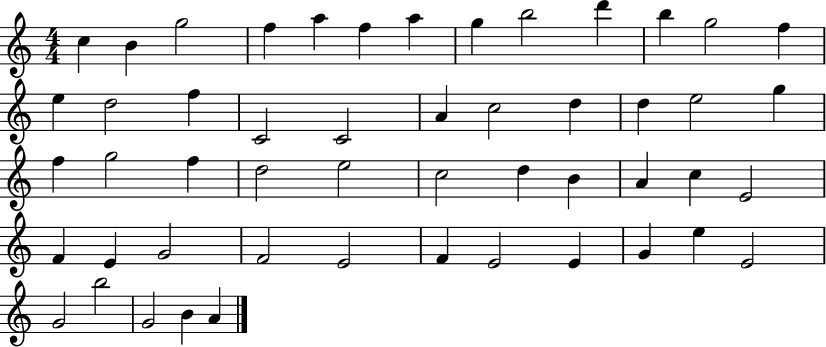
X:1
T:
M:4/4
L:1/8
K:C
c2 B2 g4 | f2 a2 f2 a2 | g2 b4 d'2 | b2 g4 f2 |
e2 d4 f2 | C4 C4 | A2 c4 d2 | d2 e4 g2 |
f2 g4 f2 | d4 e4 | c4 d2 B2 | A2 c2 E4 |
F2 E2 G4 | F4 E4 | F2 E4 E2 | G2 e2 E4 |
G4 b4 | G4 B2 A2 |]